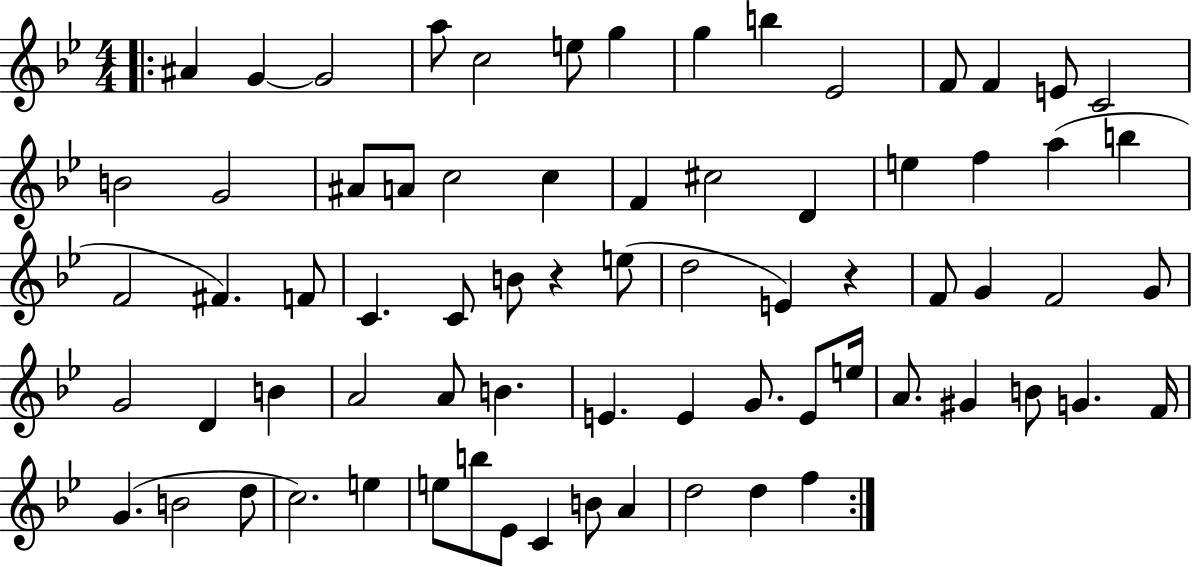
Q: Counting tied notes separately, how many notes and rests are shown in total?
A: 72